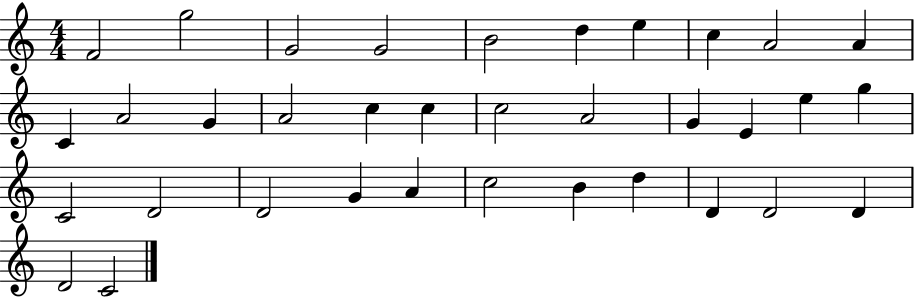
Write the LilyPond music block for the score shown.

{
  \clef treble
  \numericTimeSignature
  \time 4/4
  \key c \major
  f'2 g''2 | g'2 g'2 | b'2 d''4 e''4 | c''4 a'2 a'4 | \break c'4 a'2 g'4 | a'2 c''4 c''4 | c''2 a'2 | g'4 e'4 e''4 g''4 | \break c'2 d'2 | d'2 g'4 a'4 | c''2 b'4 d''4 | d'4 d'2 d'4 | \break d'2 c'2 | \bar "|."
}